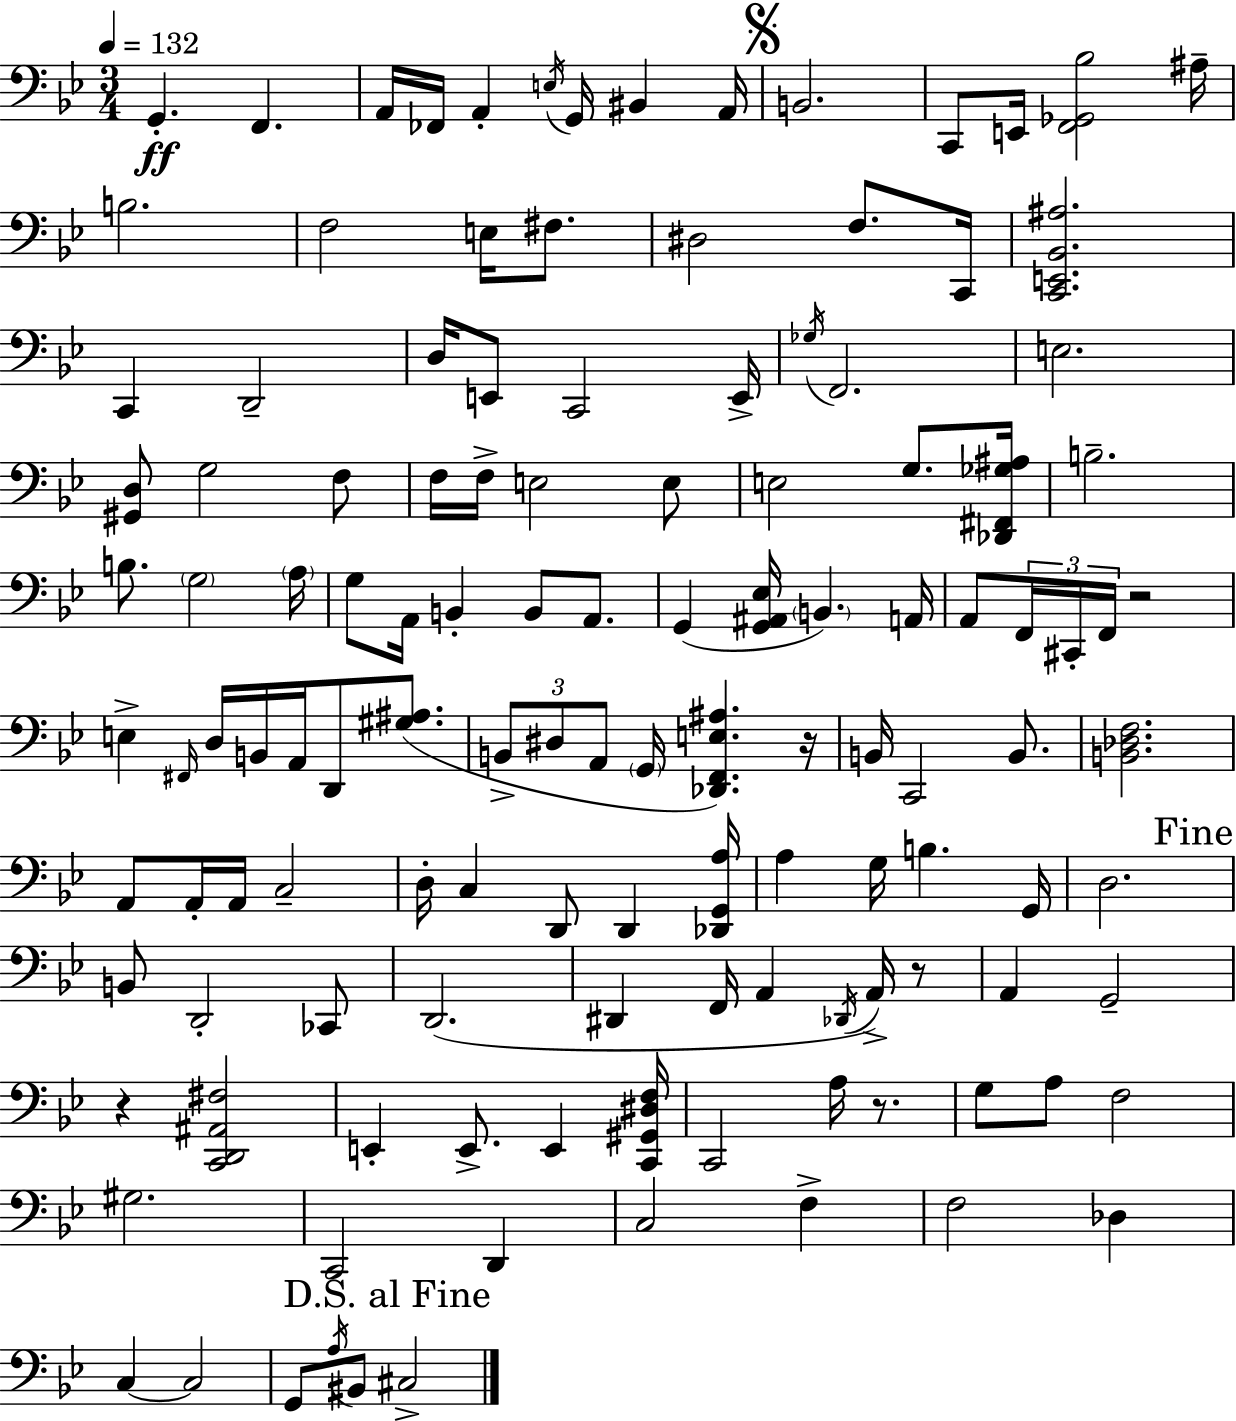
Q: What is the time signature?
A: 3/4